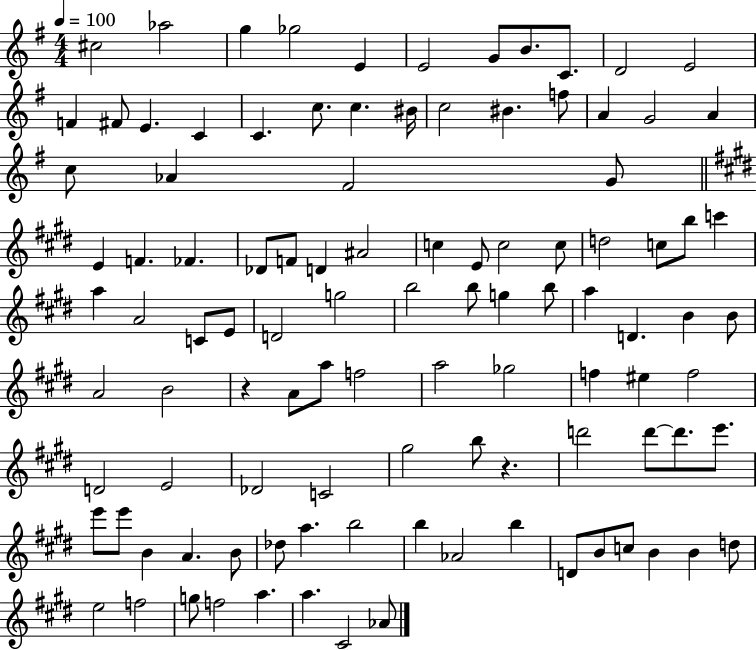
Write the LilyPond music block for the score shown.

{
  \clef treble
  \numericTimeSignature
  \time 4/4
  \key g \major
  \tempo 4 = 100
  cis''2 aes''2 | g''4 ges''2 e'4 | e'2 g'8 b'8. c'8. | d'2 e'2 | \break f'4 fis'8 e'4. c'4 | c'4. c''8. c''4. bis'16 | c''2 bis'4. f''8 | a'4 g'2 a'4 | \break c''8 aes'4 fis'2 g'8 | \bar "||" \break \key e \major e'4 f'4. fes'4. | des'8 f'8 d'4 ais'2 | c''4 e'8 c''2 c''8 | d''2 c''8 b''8 c'''4 | \break a''4 a'2 c'8 e'8 | d'2 g''2 | b''2 b''8 g''4 b''8 | a''4 d'4. b'4 b'8 | \break a'2 b'2 | r4 a'8 a''8 f''2 | a''2 ges''2 | f''4 eis''4 f''2 | \break d'2 e'2 | des'2 c'2 | gis''2 b''8 r4. | d'''2 d'''8~ d'''8. e'''8. | \break e'''8 e'''8 b'4 a'4. b'8 | des''8 a''4. b''2 | b''4 aes'2 b''4 | d'8 b'8 c''8 b'4 b'4 d''8 | \break e''2 f''2 | g''8 f''2 a''4. | a''4. cis'2 aes'8 | \bar "|."
}